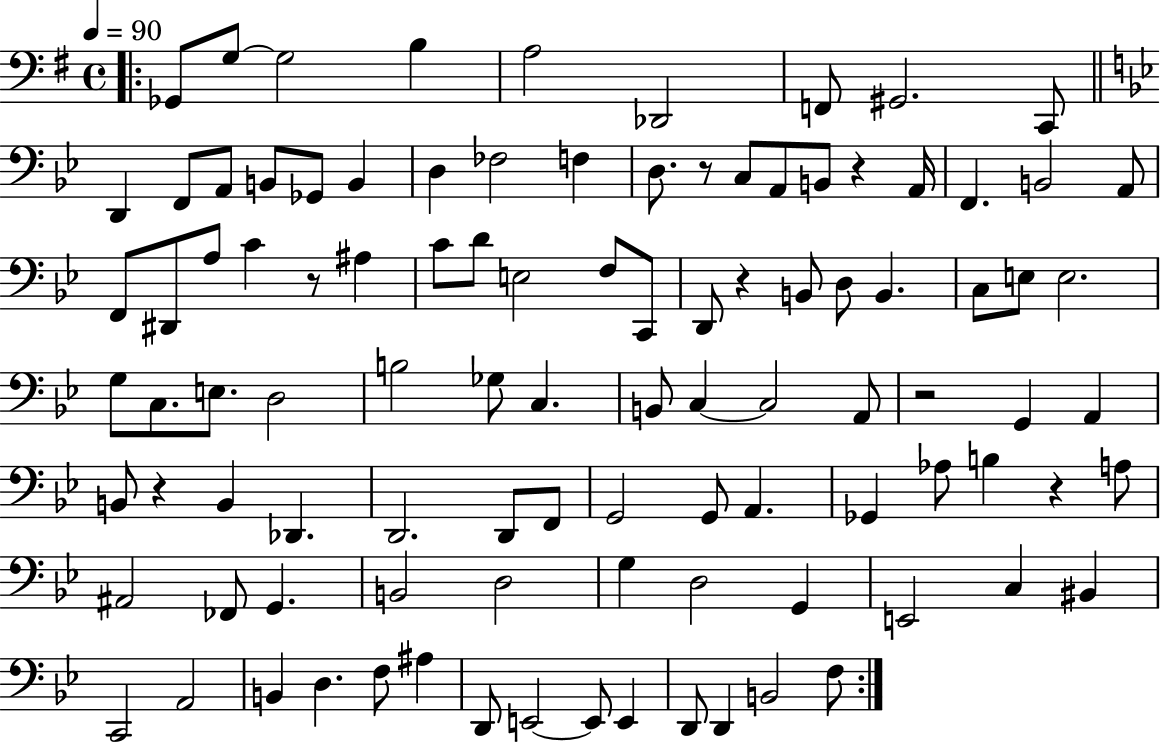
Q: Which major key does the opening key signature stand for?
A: G major